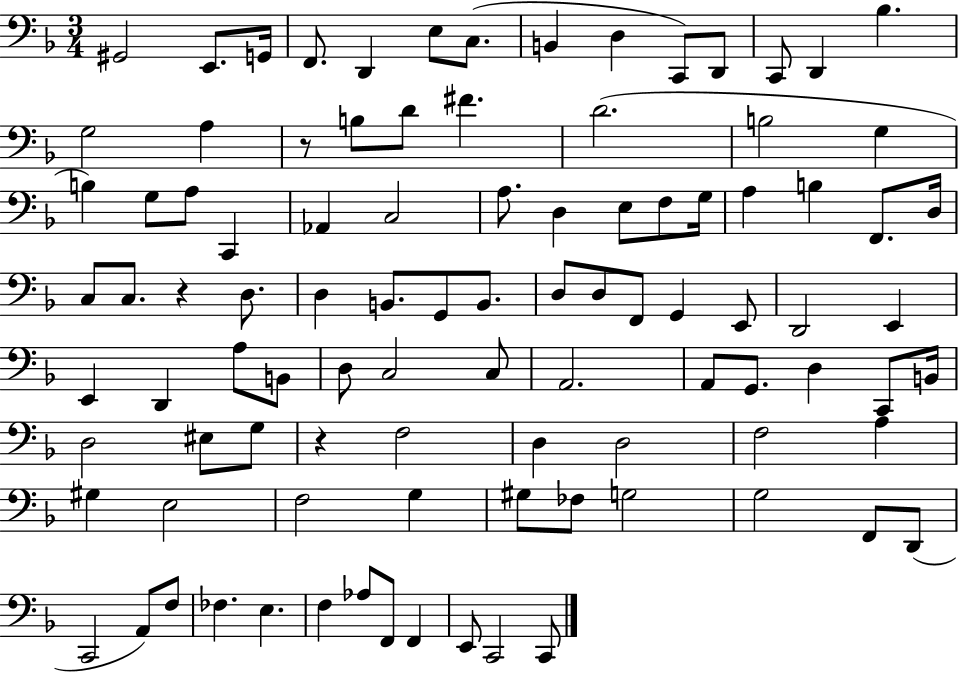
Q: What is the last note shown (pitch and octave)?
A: C2